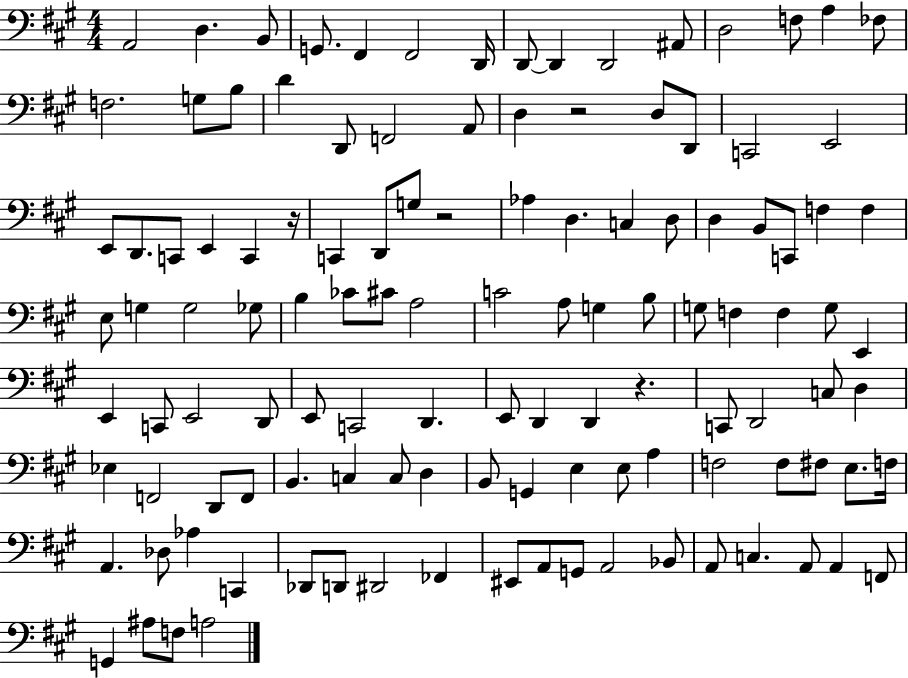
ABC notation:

X:1
T:
M:4/4
L:1/8
K:A clef=bass
A,,4 D,3 B,, | =G,,3/2 F,,2 F,,4 D,,/2 | D,,- D,,2 D,,4 ^A,, | D,4 =F, A,2 _F, |
=F,6 =G, B, | D2 D,, =F,,4 A,, | D,2 z4 D, D,, | =C,,4 E,,4 |
E,, D,,3/2 =C,, E,,2 =C,,2 z/2 | =C,,2 D,, =G, z4 | _A,2 D,3 =C,2 D, | D,2 B,, =C,, =F,2 =F,2 |
E, =G,2 =G,4 _G, | B,2 _C ^C A,4 | =C4 A, =G,2 B, | =G, =F,2 =F,2 =G, E,,2 |
E,,2 =C,, E,,4 D,, | E,, =C,,4 D,,3 | E,, D,,2 D,,2 z3 | =C,, D,,4 =C, D,2 |
_E,2 =F,,4 D,, =F,, | B,,3 =C,2 =C, D,2 | B,, =G,,2 E,2 E, A,2 | =F,4 =F, ^F, E,3/2 =F,/2 |
A,,3 _D, _A,2 =C,,2 | _D,, =D,, ^D,,4 _F,,2 | ^E,, A,, =G,, A,,4 _B,, | A,, =C,3 A,, A,,2 =F,, |
=G,,2 ^A, =F, =A,4 |]